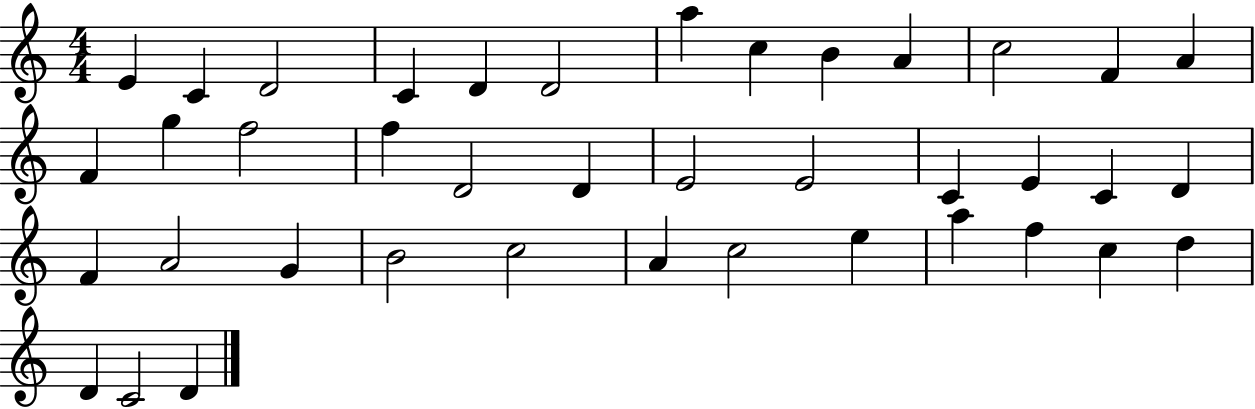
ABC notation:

X:1
T:
M:4/4
L:1/8
K:C
E2 C2 D4 | C2 D2 D4 | a2 c2 B2 A2 | c4 F2 A2 |
F2 g2 f4 | f2 D4 D2 | E4 E4 | C2 E2 C2 D2 |
F2 A4 G2 | B4 c4 | A2 c4 e2 | a2 f2 c2 d2 |
D2 C4 D2 |]